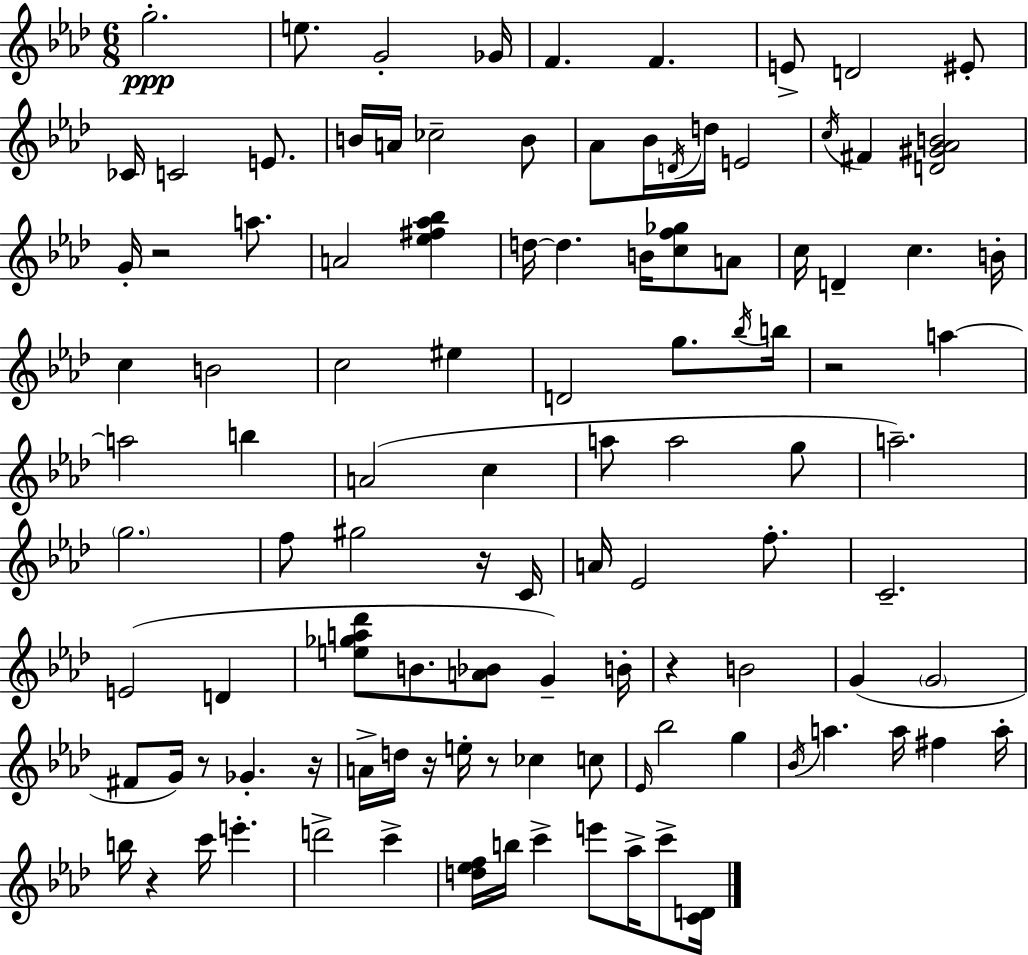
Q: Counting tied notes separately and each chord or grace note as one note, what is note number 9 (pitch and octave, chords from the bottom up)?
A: E#4